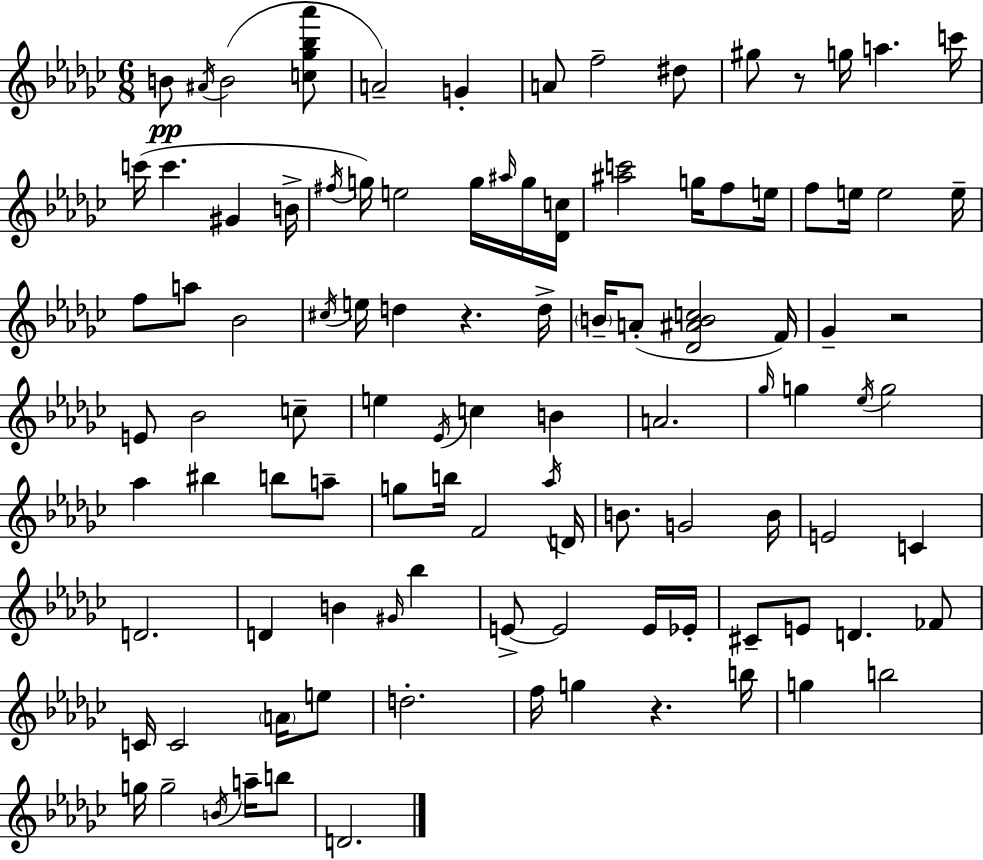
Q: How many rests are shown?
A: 4